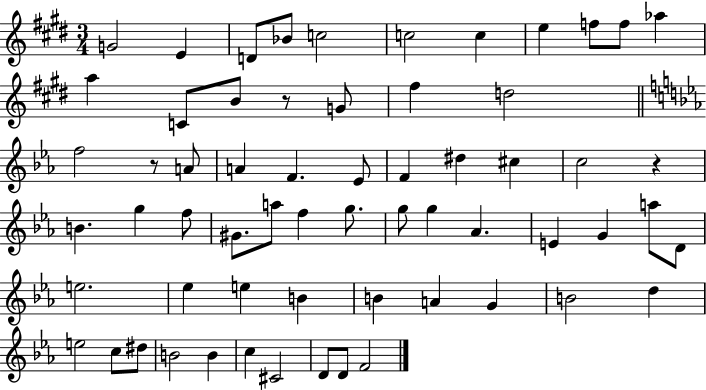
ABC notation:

X:1
T:
M:3/4
L:1/8
K:E
=G4 E2 | =D _B =c4 | =c4 =c2 | e2 =f =f _a2 |
a2 =C B z =G | f2 =d4 ||
K:Eb
f4 z =A | =A2 F3 E | F2 ^d2 ^c2 | c4 z2 |
=B3 g2 f | ^G3/2 =a f2 =g3/2 | g g2 A3 | =E2 G2 =a D |
=e6 | e2 =e2 =B2 | =B2 =A2 G2 | =B4 d2 |
=e4 c ^d | =B4 =B2 | c2 ^C4 | D D F4 |]